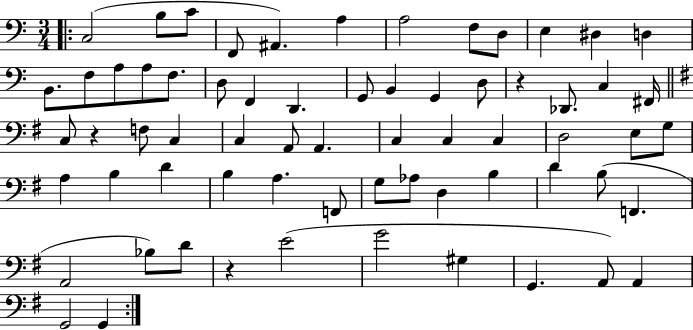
X:1
T:
M:3/4
L:1/8
K:C clef=bass
|: (C,4 B, C | F,, ^A,,3) =A,2 | A,4 F, D, | E,2 ^D,2 =D,2 |
B,,3/2 F, A, A, F,3/2 | D, F,,2 D,,3 | G,, B,,2 G,,2 D, | z2 _D,,3/2 C,2 ^F,,/2 ||
K:G clef=bass
C, z2 =F, C,2 | C,2 A,, A,,3 | C,2 C,2 C,2 | D,4 E, G, |
A,2 B,2 D2 | B,2 A,3 =F,, | G, _A, D,2 B,2 | D2 (B, =F,,3 |
A,,4 _B,) D | z2 (E4 | G4 ^G,2 | G,,3 A,,) A,,2 |
G,,4 G,,2 :|